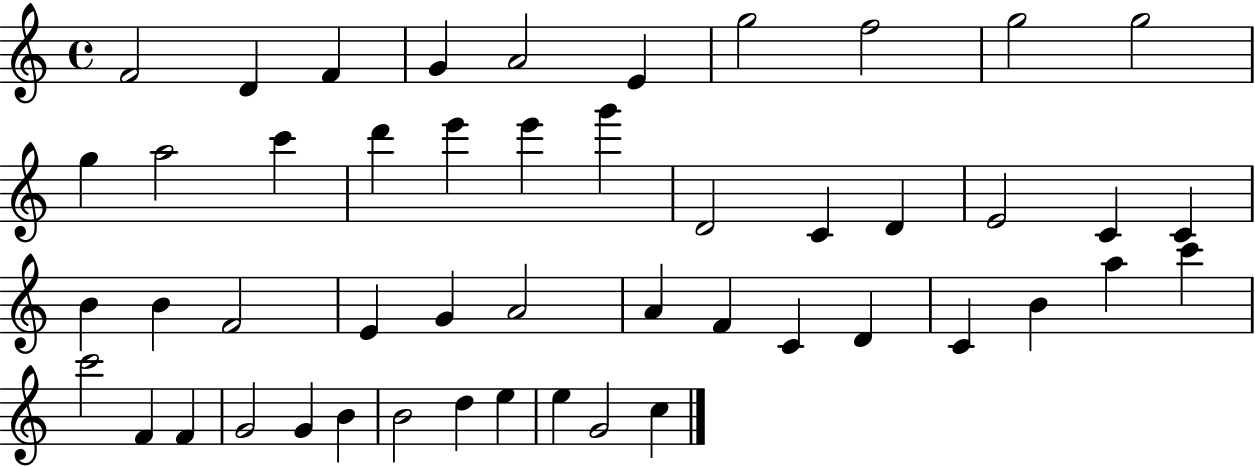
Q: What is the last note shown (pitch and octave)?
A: C5